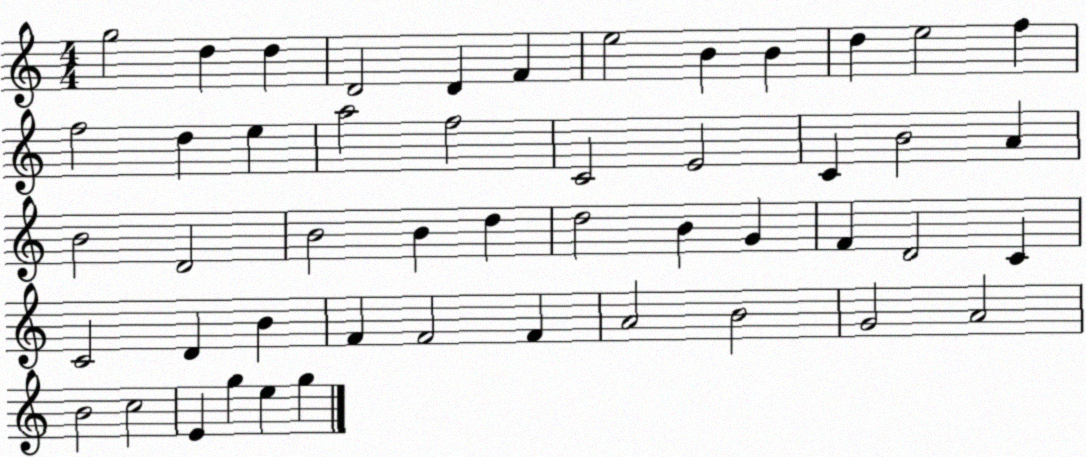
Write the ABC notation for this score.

X:1
T:
M:4/4
L:1/8
K:C
g4 d2 d2 | D4 D2 F2 | e4 B2 B2 | d2 e4 f2 |
f4 d2 e2 | a4 f4 | C4 E4 | C2 B4 A2 |
B4 D4 | B4 B2 d2 | d4 B2 G2 | F2 D4 C2 |
C4 D2 B2 | F2 F4 F2 | A4 B4 | G4 A4 |
B4 c4 | E2 g2 e2 g2 |]